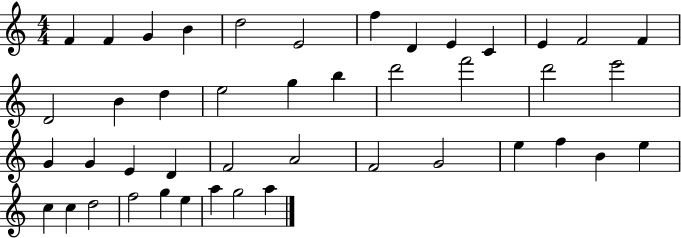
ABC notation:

X:1
T:
M:4/4
L:1/8
K:C
F2 F2 G2 B2 | d4 E4 | f2 D2 E2 C2 | E2 F4 F2 |
D4 B2 d2 | e4 g2 b2 | d'4 f'4 | d'4 e'4 |
G2 G2 E2 D2 | F4 A4 | F4 G4 | e2 f2 B2 e2 |
c2 c2 d4 | f4 g2 e2 | a2 g4 a2 |]